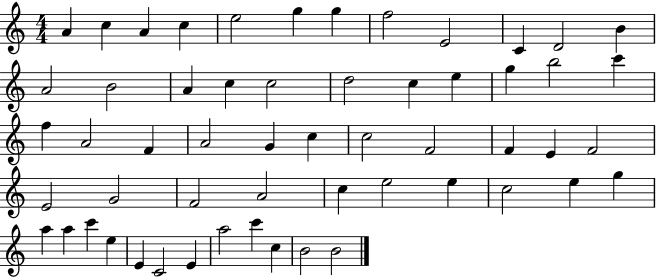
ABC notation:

X:1
T:
M:4/4
L:1/8
K:C
A2 c2 A2 c2 | e4 g2 g2 | f4 E4 | C2 D4 B2 |
A4 B4 | A2 c2 c4 | d4 c2 e2 | g2 b4 c'2 |
f2 A4 F2 | A4 G2 c2 | c4 F4 | F2 E2 F4 |
E4 G4 | F4 A4 | c2 e4 e2 | c4 e2 g2 |
a2 a2 c'2 e2 | E2 C4 E2 | a4 c'2 c2 | B4 B4 |]